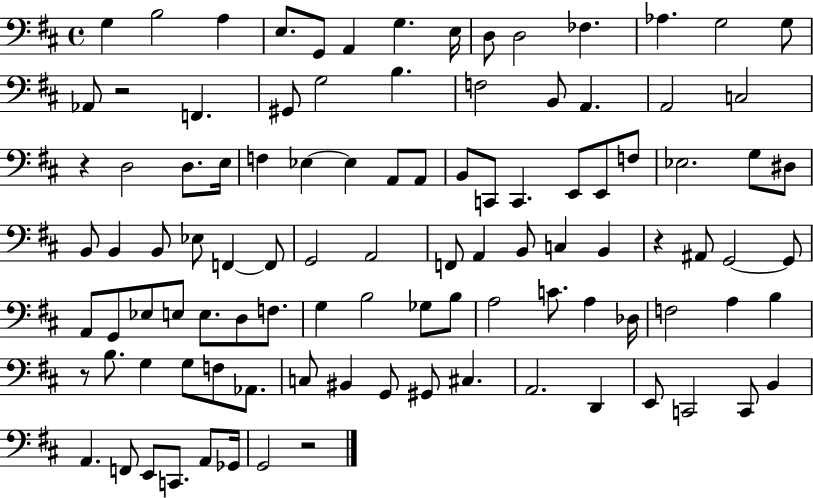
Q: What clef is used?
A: bass